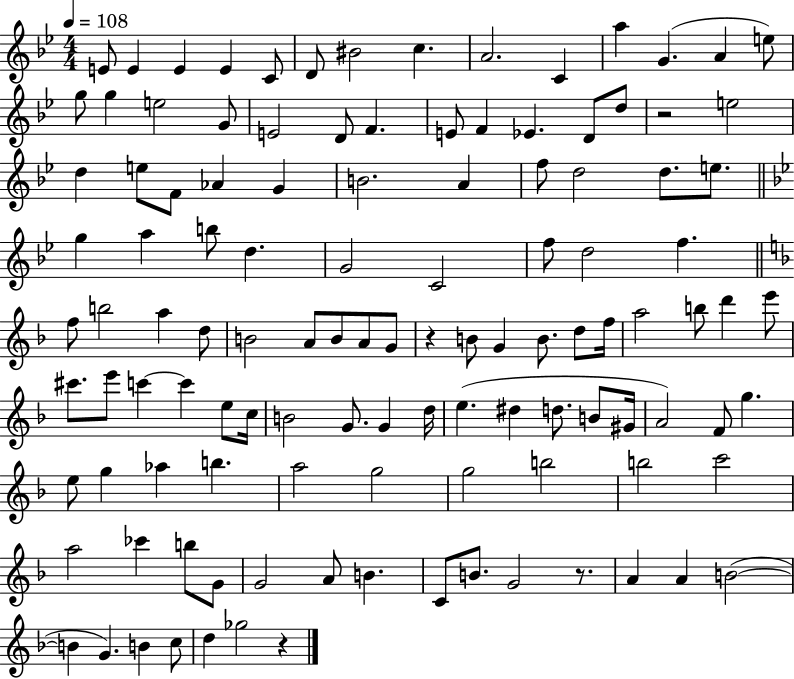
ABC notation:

X:1
T:
M:4/4
L:1/8
Q:1/4=108
K:Bb
=E =E2 =E2 =E2 C | D ^B4 c3 | A6 C2 | a2 (G3 A2 =e) |
g g2 =e4 G | =E4 D F3 | =E F2 _E3 D d | z4 =e4 |
d2 =e F _A2 G2 | =B6 A2 | f d4 d3/2 =e3/2 ||
K:Bb
g2 a2 =b d3 | G4 C4 | f d4 f3 ||
K:F
f =b4 a2 d | =B4 A =B A G | z2 =B G2 =B3/2 d f/2 | a4 =b d'2 e' |
^c'3/2 e' =c'2- =c'2 e =c/2 | =B4 G3/2 G2 d/2 | (e3 ^d2 =d3/2 =B ^G/2 | A4) F g3 |
e g2 _a2 =b3 | a4 g4 | g4 =b4 | =b4 c'4 |
a4 _c'2 =b G | G4 A =B3 | C =B3/2 G4 z3/2 | A2 A2 (=B4- |
=B2 G3) =B2 c | d2 _g4 z2 |]